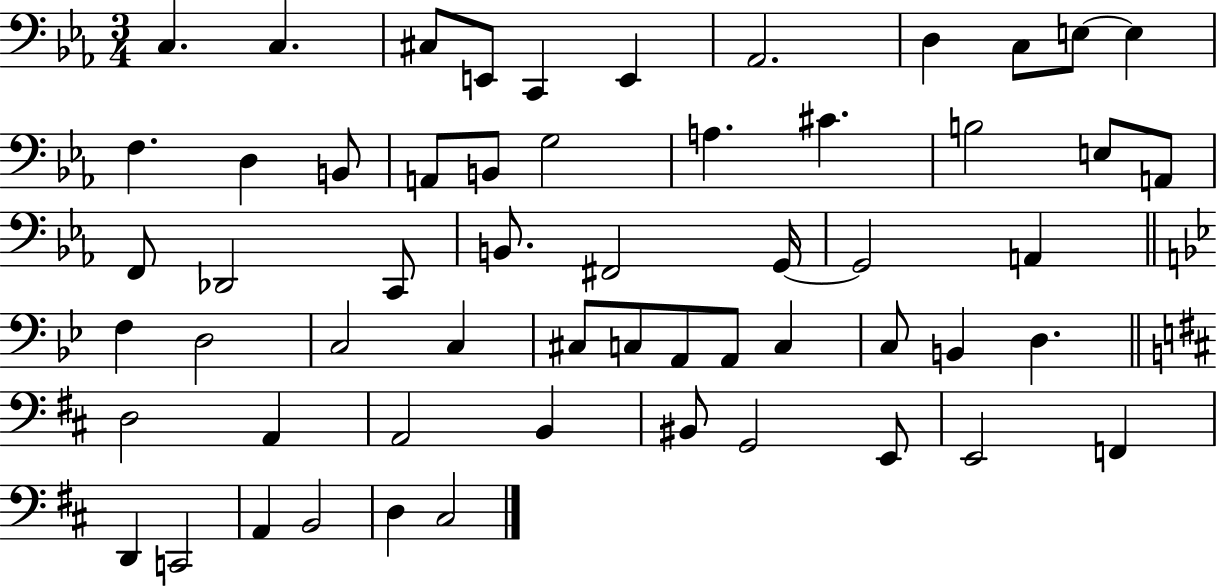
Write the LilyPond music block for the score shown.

{
  \clef bass
  \numericTimeSignature
  \time 3/4
  \key ees \major
  c4. c4. | cis8 e,8 c,4 e,4 | aes,2. | d4 c8 e8~ e4 | \break f4. d4 b,8 | a,8 b,8 g2 | a4. cis'4. | b2 e8 a,8 | \break f,8 des,2 c,8 | b,8. fis,2 g,16~ | g,2 a,4 | \bar "||" \break \key g \minor f4 d2 | c2 c4 | cis8 c8 a,8 a,8 c4 | c8 b,4 d4. | \break \bar "||" \break \key b \minor d2 a,4 | a,2 b,4 | bis,8 g,2 e,8 | e,2 f,4 | \break d,4 c,2 | a,4 b,2 | d4 cis2 | \bar "|."
}